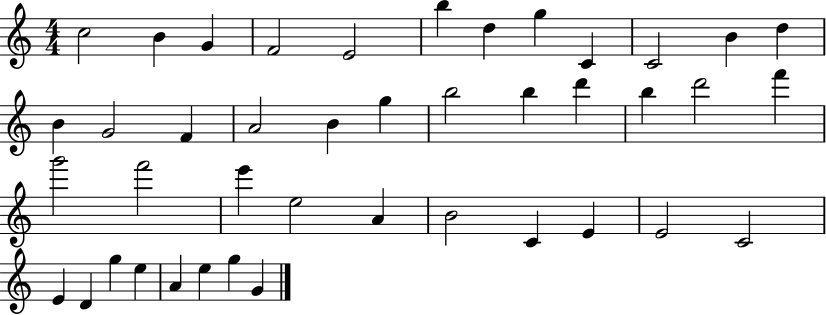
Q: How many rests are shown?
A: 0